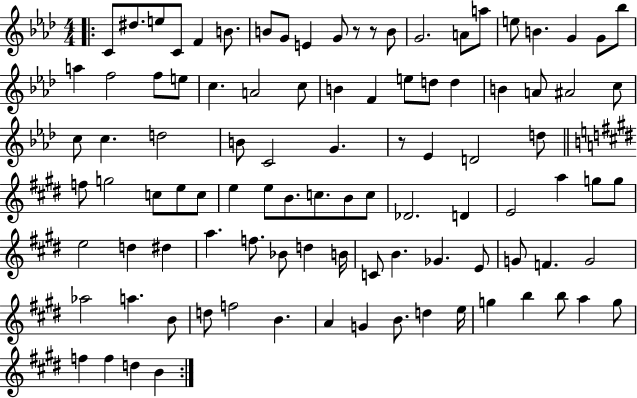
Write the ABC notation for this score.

X:1
T:
M:4/4
L:1/8
K:Ab
|: C ^d3/2 =e C F2 =B3/2 | =B G =E2 G z z =B | G6 =A =a | =e =B3 G2 G _b |
=a2 f4 f =e | c3 =A4 c | =B2 F2 =e =d =d2 | =B2 =A ^A4 c |
c c3 =d4 | =B C4 G3 | z E2 =D4 =d ||
K:E
=f =g4 =c e =c | e2 e B3/2 =c3/2 B =c | _D6 =D2 | E4 a2 =g =g |
e4 =d2 ^d2 | a3 =f3/2 _B =d2 =B/2 | =C B3 _G3 E | =G =F3 =G4 |
_a4 =a3 B | =d =f4 B3 | A2 =G2 B3/2 =d2 e/2 | =g2 b2 b a2 =g |
=f2 =f2 =d2 B2 :|